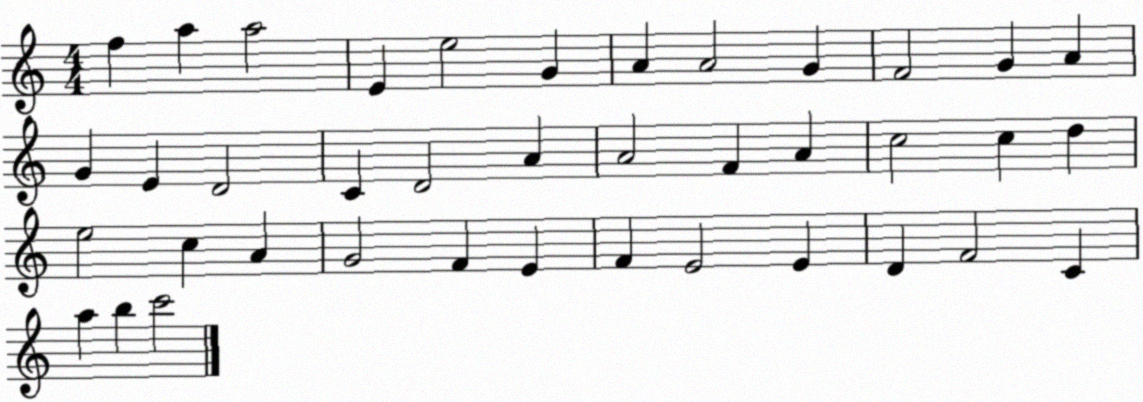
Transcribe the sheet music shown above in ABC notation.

X:1
T:
M:4/4
L:1/8
K:C
f2 a2 a4 | E2 e4 G2 | A2 A4 G2 | F4 G2 A2 |
G2 E2 D4 | C2 D4 A2 | A4 F2 A2 | c4 c2 d2 |
e4 c2 A2 | G4 F2 E2 | F2 E4 E2 | D2 F4 C2 |
a2 b2 c'4 |]